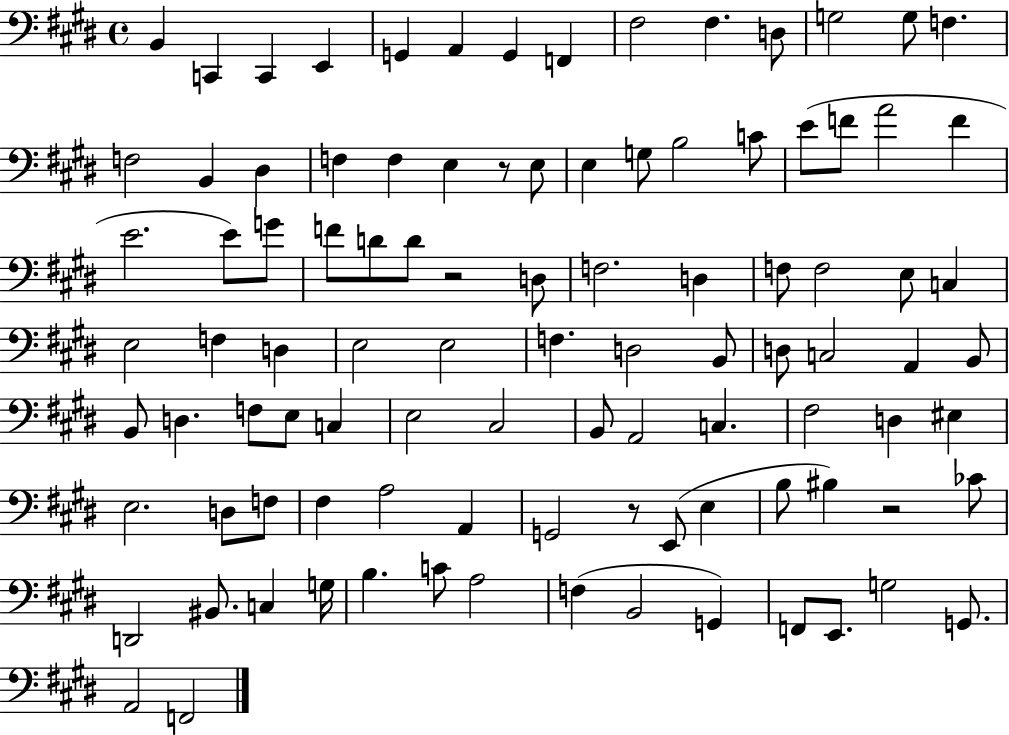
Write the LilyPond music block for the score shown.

{
  \clef bass
  \time 4/4
  \defaultTimeSignature
  \key e \major
  b,4 c,4 c,4 e,4 | g,4 a,4 g,4 f,4 | fis2 fis4. d8 | g2 g8 f4. | \break f2 b,4 dis4 | f4 f4 e4 r8 e8 | e4 g8 b2 c'8 | e'8( f'8 a'2 f'4 | \break e'2. e'8) g'8 | f'8 d'8 d'8 r2 d8 | f2. d4 | f8 f2 e8 c4 | \break e2 f4 d4 | e2 e2 | f4. d2 b,8 | d8 c2 a,4 b,8 | \break b,8 d4. f8 e8 c4 | e2 cis2 | b,8 a,2 c4. | fis2 d4 eis4 | \break e2. d8 f8 | fis4 a2 a,4 | g,2 r8 e,8( e4 | b8 bis4) r2 ces'8 | \break d,2 bis,8. c4 g16 | b4. c'8 a2 | f4( b,2 g,4) | f,8 e,8. g2 g,8. | \break a,2 f,2 | \bar "|."
}